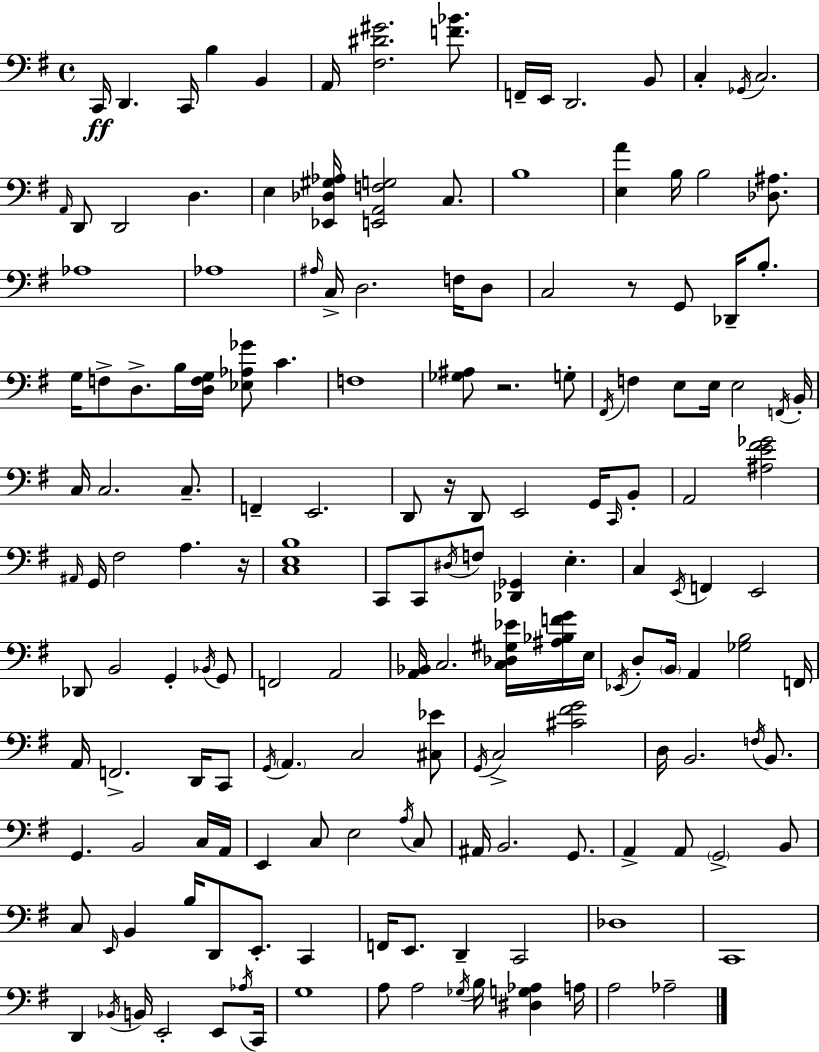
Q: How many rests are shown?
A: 4